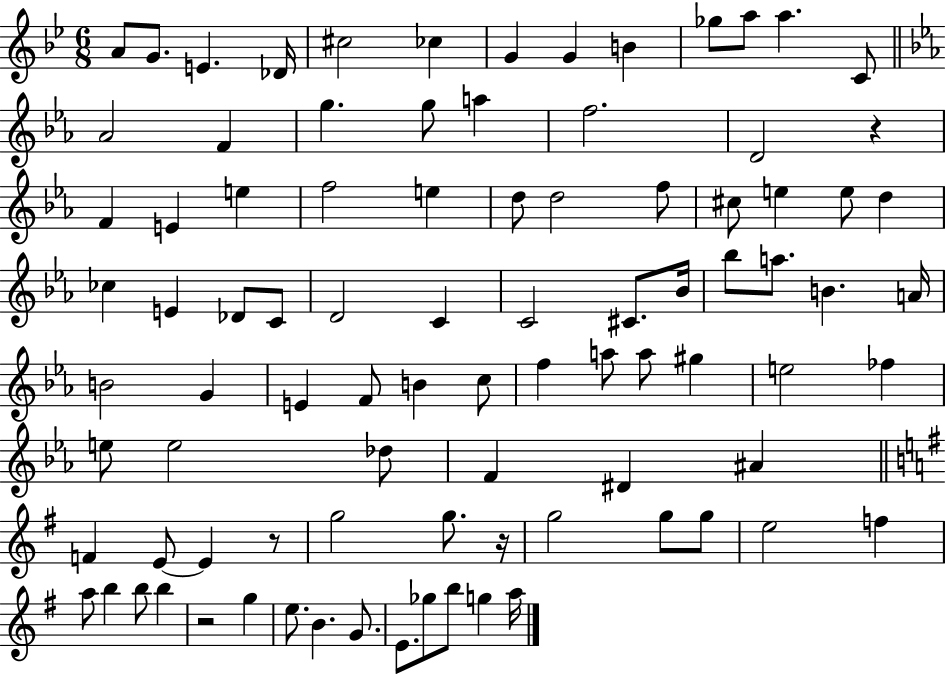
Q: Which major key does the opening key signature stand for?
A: Bb major